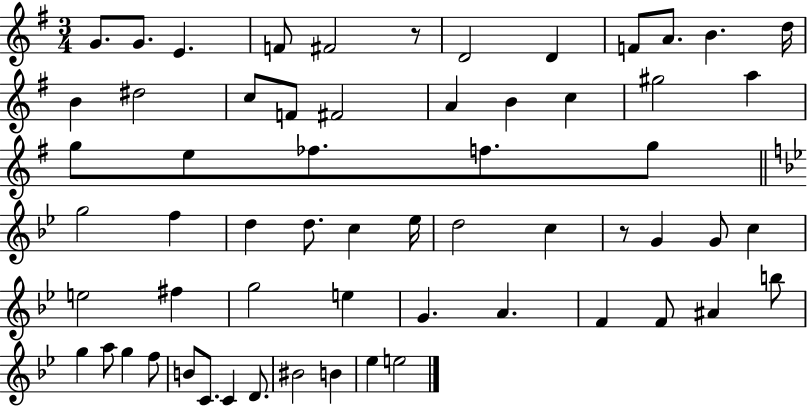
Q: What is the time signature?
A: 3/4